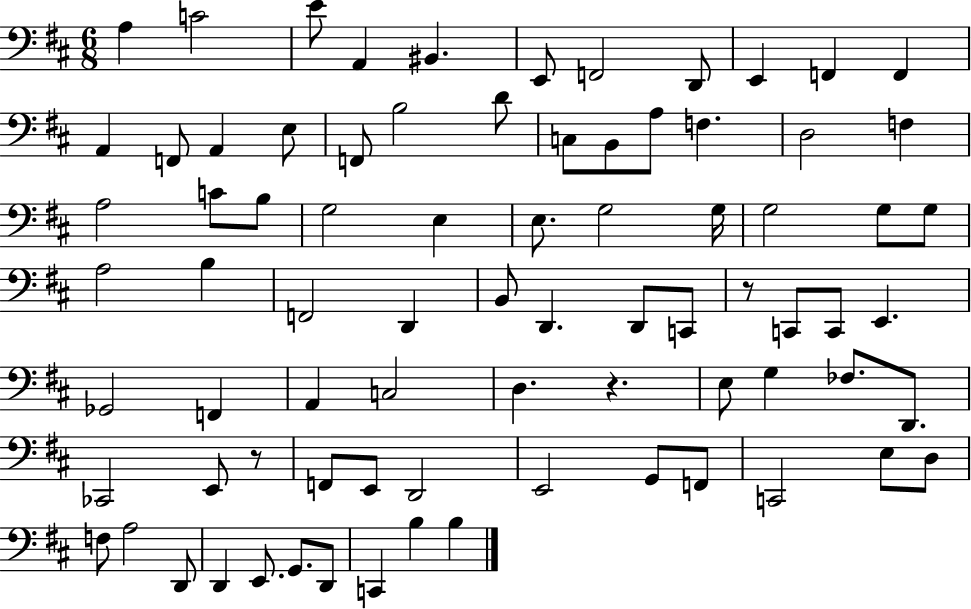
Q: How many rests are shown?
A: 3